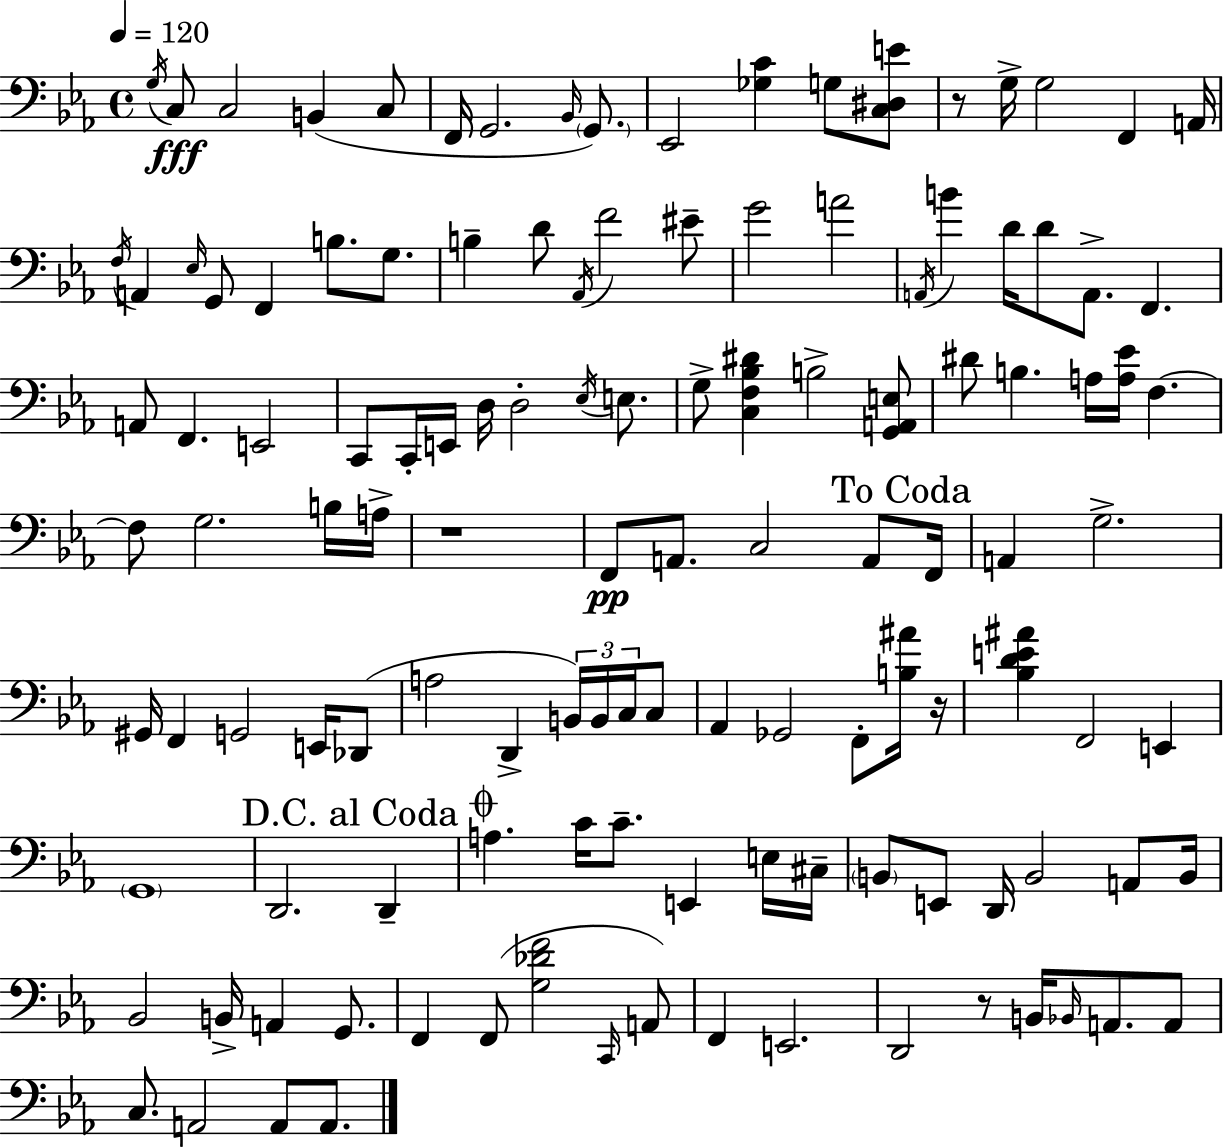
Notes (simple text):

{G3/s} C3/e C3/h B2/q C3/e F2/s G2/h. {Bb2/s} G2/e. Eb2/h [Gb3,C4]/q G3/e [C3,D#3,E4]/e R/e G3/s G3/h F2/q A2/s {F3/s} A2/q {Eb3/s} G2/e F2/q B3/e. G3/e. B3/q D4/e {Ab2/s} F4/h E#4/e G4/h A4/h {A2/s} B4/q D4/s D4/e A2/e. F2/q. A2/e F2/q. E2/h C2/e C2/s E2/s D3/s D3/h {Eb3/s} E3/e. G3/e [C3,F3,Bb3,D#4]/q B3/h [G2,A2,E3]/e D#4/e B3/q. A3/s [A3,Eb4]/s F3/q. F3/e G3/h. B3/s A3/s R/w F2/e A2/e. C3/h A2/e F2/s A2/q G3/h. G#2/s F2/q G2/h E2/s Db2/e A3/h D2/q 3(B2/s B2/s C3/s) C3/e Ab2/q Gb2/h F2/e [B3,A#4]/s R/s [Bb3,D4,E4,A#4]/q F2/h E2/q G2/w D2/h. D2/q A3/q. C4/s C4/e. E2/q E3/s C#3/s B2/e E2/e D2/s B2/h A2/e B2/s Bb2/h B2/s A2/q G2/e. F2/q F2/e [G3,Db4,F4]/h {C2/s} A2/e F2/q E2/h. D2/h R/e B2/s {Bb2/s} A2/e. A2/e C3/e. A2/h A2/e A2/e.